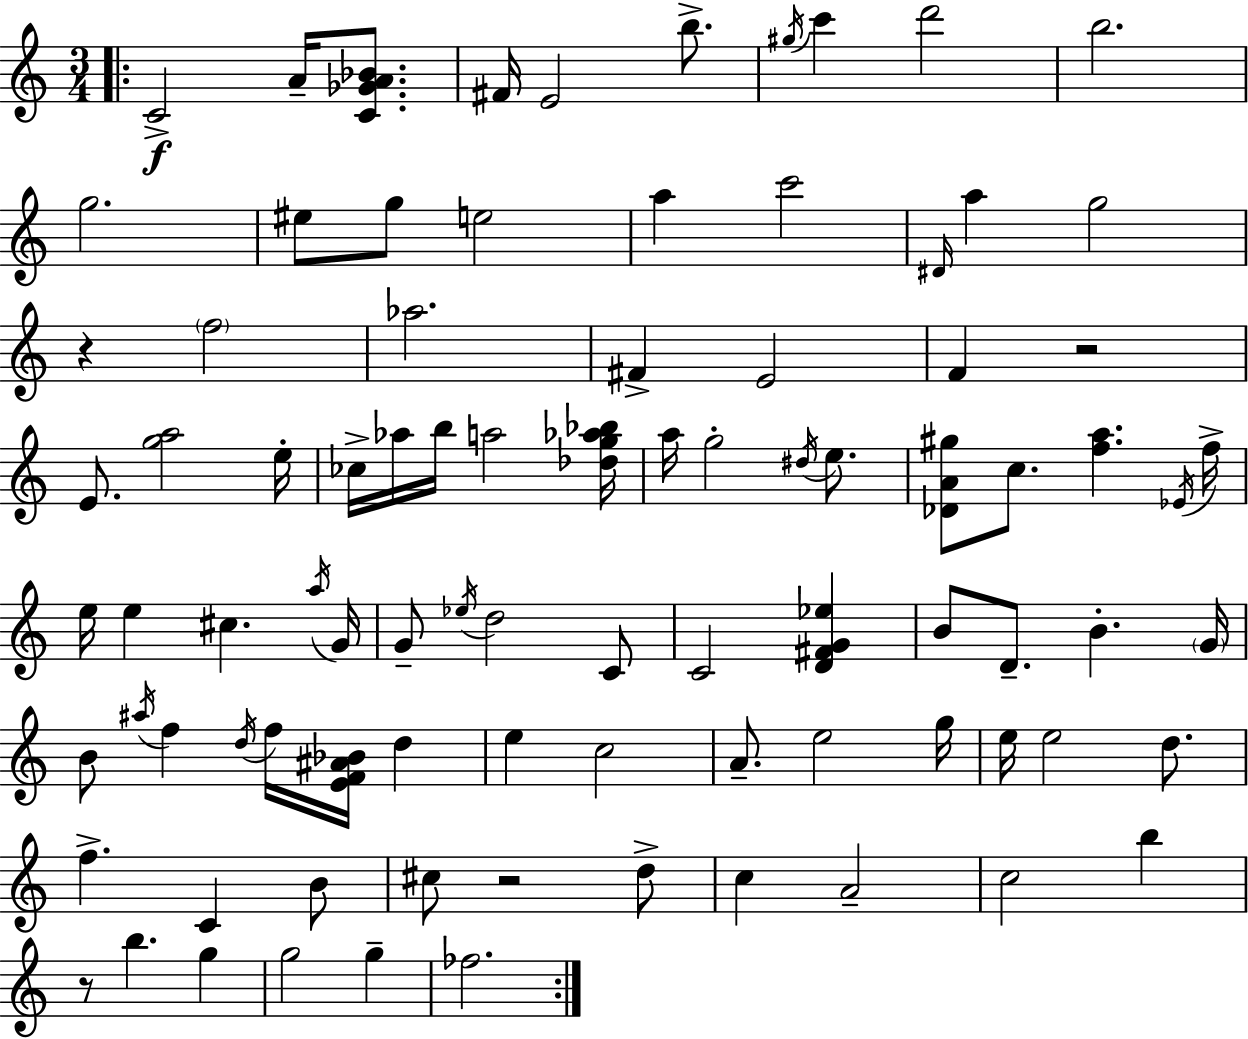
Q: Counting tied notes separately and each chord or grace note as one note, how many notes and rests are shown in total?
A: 89